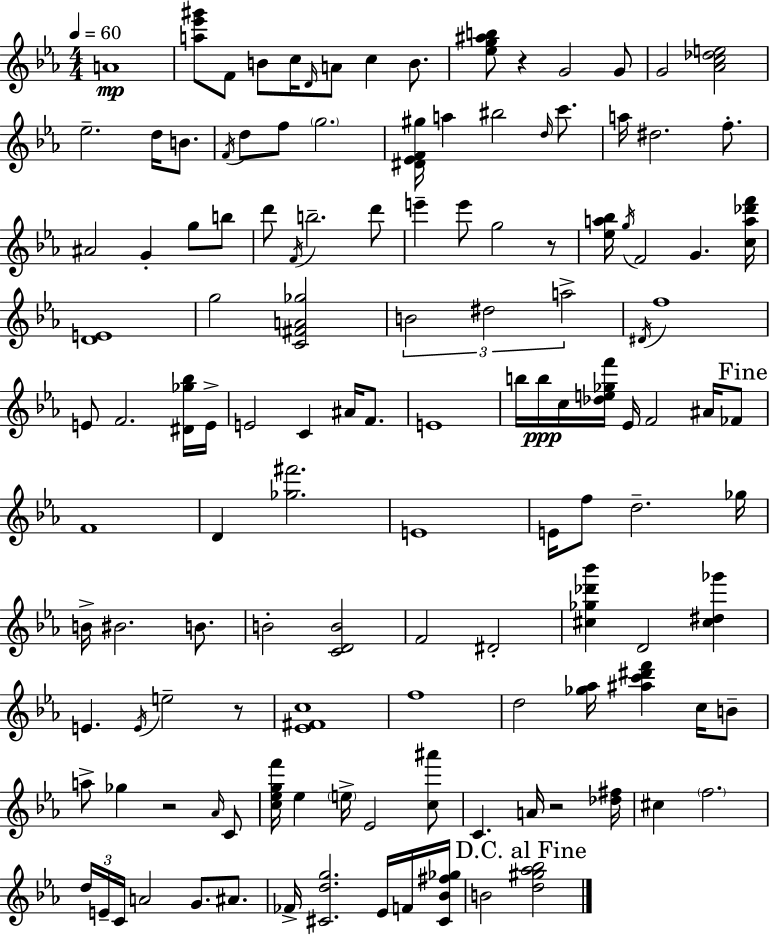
{
  \clef treble
  \numericTimeSignature
  \time 4/4
  \key c \minor
  \tempo 4 = 60
  a'1\mp | <a'' ees''' gis'''>8 f'8 b'8 c''16 \grace { d'16 } a'8 c''4 b'8. | <ees'' g'' ais'' b''>8 r4 g'2 g'8 | g'2 <aes' c'' des'' e''>2 | \break ees''2.-- d''16 b'8. | \acciaccatura { f'16 } d''8 f''8 \parenthesize g''2. | <dis' ees' f' gis''>16 a''4 bis''2 \grace { d''16 } c'''8. | a''16 dis''2. f''8.-. | \break ais'2 g'4-. g''8 b''8 | d'''8 \acciaccatura { f'16 } b''2.-- d'''8 | e'''4-- e'''8 g''2 r8 | <ees'' a'' bes''>16 \acciaccatura { g''16 } f'2 g'4. <c'' a'' des''' f'''>16 | \break <d' e'>1 | g''2 <c' fis' a' ges''>2 | \tuplet 3/2 { b'2 dis''2 a''2-> } | \acciaccatura { dis'16 } f''1 | \break e'8 f'2. <dis' ges'' bes''>16 e'16-> | e'2 c'4 ais'16 f'8. | e'1 | b''16 b''16\ppp c''16 <des'' e'' ges'' f'''>16 ees'16 f'2 ais'16 fes'8 | \break \once \override Score.RehearsalMark.break-visibility = #begin-of-line-invisible \once \override Score.RehearsalMark.self-alignment-X = #RIGHT \mark "Fine" f'1 | d'4 <ges'' fis'''>2. | e'1 | e'16 f''8 d''2.-- ges''16 | \break b'16-> bis'2. b'8. | b'2-. <c' d' b'>2 | f'2 dis'2-. | <cis'' ges'' des''' bes'''>4 d'2 <cis'' dis'' ges'''>4 | \break e'4. \acciaccatura { e'16 } e''2-- r8 | <ees' fis' c''>1 | f''1 | d''2 <ges'' aes''>16 <ais'' c''' dis''' f'''>4 c''16 b'8-- | \break a''8-> ges''4 r2 \grace { aes'16 } c'8 | <c'' ees'' g'' f'''>16 ees''4 \parenthesize e''16-> ees'2 <c'' ais'''>8 | c'4. a'16 r2 <des'' fis''>16 | cis''4 \parenthesize f''2. | \break \tuplet 3/2 { d''16 e'16-- c'16 } a'2 g'8. ais'8. | fes'16-> <cis' d'' g''>2. ees'16 f'16 <cis' bes' fis'' ges''>16 | b'2 <d'' gis'' aes'' bes''>2 | \once \override Score.RehearsalMark.break-visibility = #begin-of-line-invisible \once \override Score.RehearsalMark.self-alignment-X = #RIGHT \mark "D.C. al Fine" \bar "|."
}